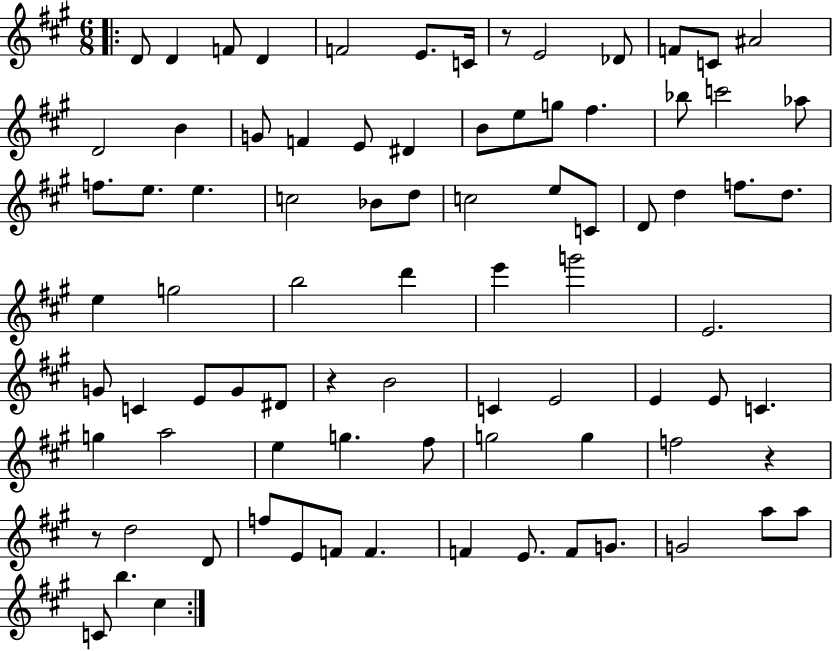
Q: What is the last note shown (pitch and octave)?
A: C#5